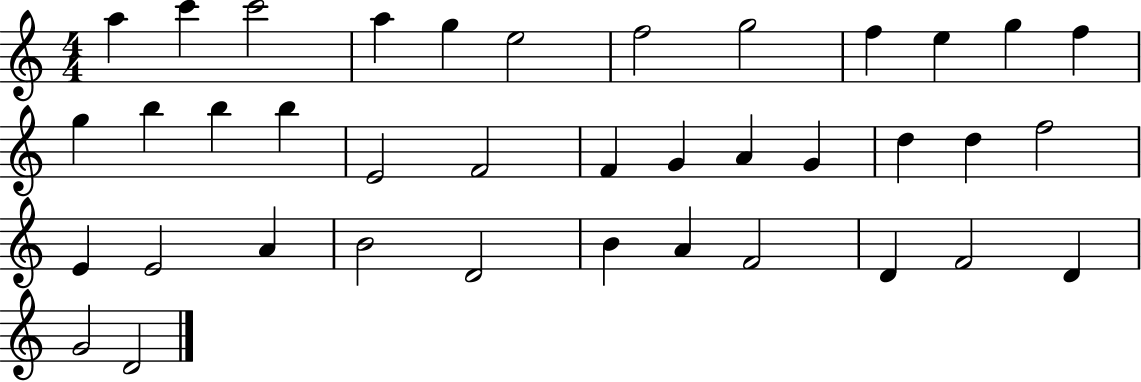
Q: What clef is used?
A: treble